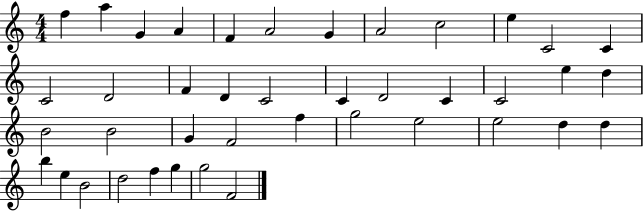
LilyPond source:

{
  \clef treble
  \numericTimeSignature
  \time 4/4
  \key c \major
  f''4 a''4 g'4 a'4 | f'4 a'2 g'4 | a'2 c''2 | e''4 c'2 c'4 | \break c'2 d'2 | f'4 d'4 c'2 | c'4 d'2 c'4 | c'2 e''4 d''4 | \break b'2 b'2 | g'4 f'2 f''4 | g''2 e''2 | e''2 d''4 d''4 | \break b''4 e''4 b'2 | d''2 f''4 g''4 | g''2 f'2 | \bar "|."
}